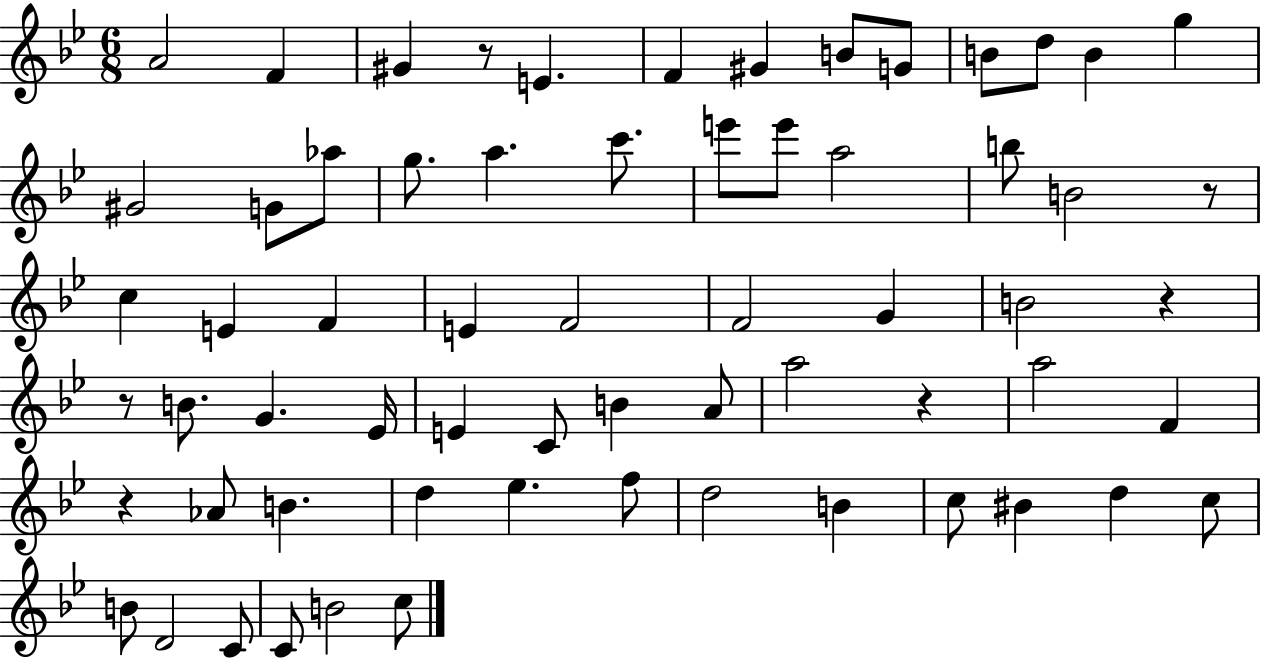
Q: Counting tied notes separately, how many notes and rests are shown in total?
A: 64